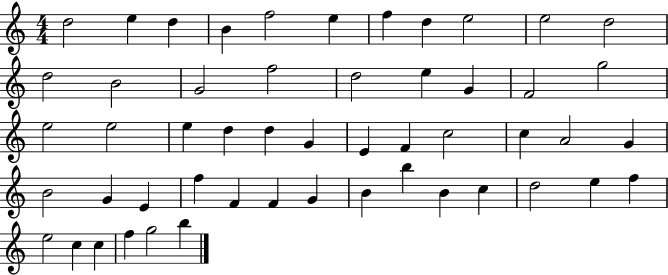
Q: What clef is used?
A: treble